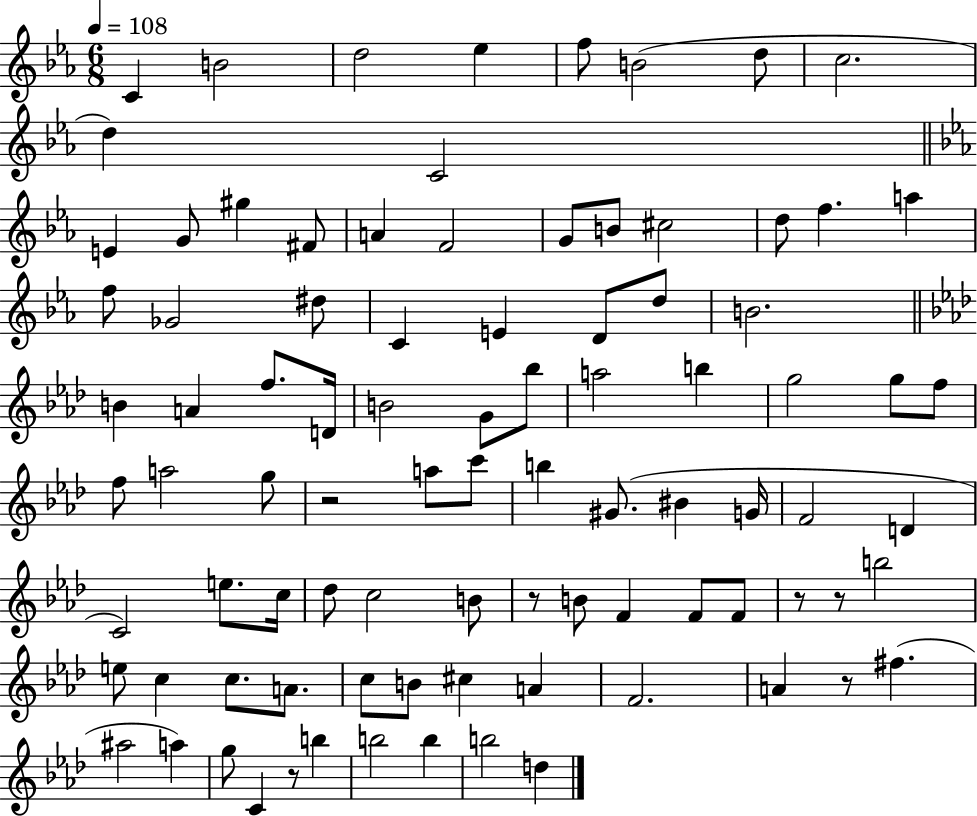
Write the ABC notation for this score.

X:1
T:
M:6/8
L:1/8
Q:1/4=108
K:Eb
C2 =B4 | d4 e2 | f (=B4 d | c6 |
d2) C4 ||
K:Eb
=E2 G ^g2 ^F | =A2 F4 | G =B ^c4 | d f3 =a2 |
f _G4 ^d | C2 =E2 D d | =B6 ||
K:Fm
=B2 =A2 f3/2 =D/2 | =B4 G _b | =a4 =b2 | g4 g f |
f =a4 g | z4 =a c' | =b2 (^G3/2 ^B2 =G/2 | F4 =D2 |
C4) =e3/2 c/2 | d c4 =B | z =B F2 F F | z z =b4 |
=e c2 c3/2 =A3/2 | c =B ^c2 =A2 | F6 | =A2 z (^f3 |
^a4 =a2) | g C2 z =b2 | =b4 =b2 | =b4 =d2 |]